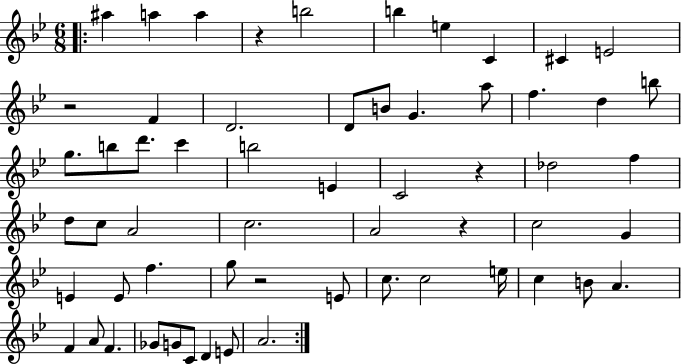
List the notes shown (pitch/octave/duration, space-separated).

A#5/q A5/q A5/q R/q B5/h B5/q E5/q C4/q C#4/q E4/h R/h F4/q D4/h. D4/e B4/e G4/q. A5/e F5/q. D5/q B5/e G5/e. B5/e D6/e. C6/q B5/h E4/q C4/h R/q Db5/h F5/q D5/e C5/e A4/h C5/h. A4/h R/q C5/h G4/q E4/q E4/e F5/q. G5/e R/h E4/e C5/e. C5/h E5/s C5/q B4/e A4/q. F4/q A4/e F4/q. Gb4/e G4/e C4/e D4/q E4/e A4/h.